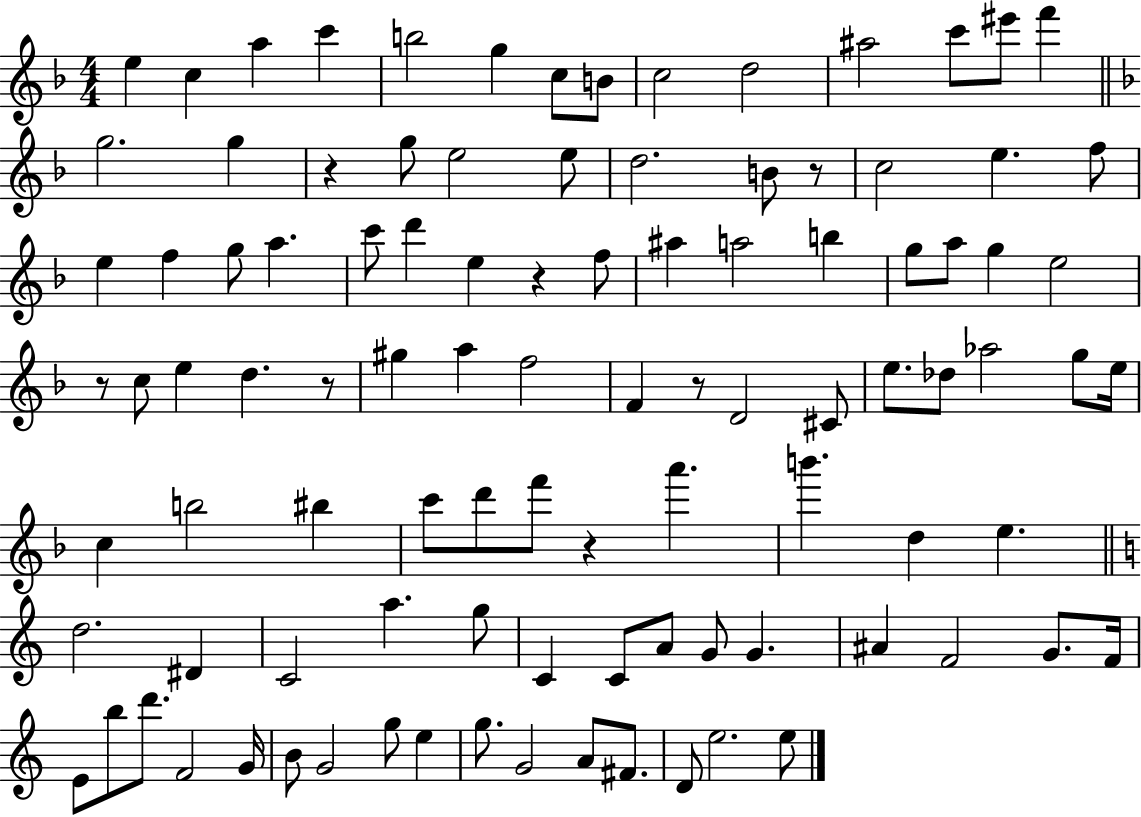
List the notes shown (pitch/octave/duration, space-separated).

E5/q C5/q A5/q C6/q B5/h G5/q C5/e B4/e C5/h D5/h A#5/h C6/e E#6/e F6/q G5/h. G5/q R/q G5/e E5/h E5/e D5/h. B4/e R/e C5/h E5/q. F5/e E5/q F5/q G5/e A5/q. C6/e D6/q E5/q R/q F5/e A#5/q A5/h B5/q G5/e A5/e G5/q E5/h R/e C5/e E5/q D5/q. R/e G#5/q A5/q F5/h F4/q R/e D4/h C#4/e E5/e. Db5/e Ab5/h G5/e E5/s C5/q B5/h B#5/q C6/e D6/e F6/e R/q A6/q. B6/q. D5/q E5/q. D5/h. D#4/q C4/h A5/q. G5/e C4/q C4/e A4/e G4/e G4/q. A#4/q F4/h G4/e. F4/s E4/e B5/e D6/e. F4/h G4/s B4/e G4/h G5/e E5/q G5/e. G4/h A4/e F#4/e. D4/e E5/h. E5/e